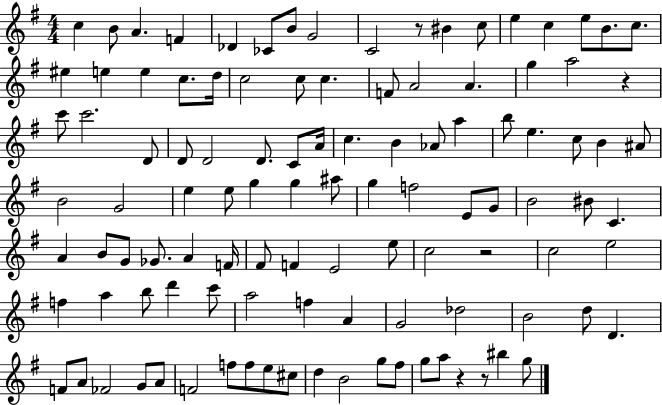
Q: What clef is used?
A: treble